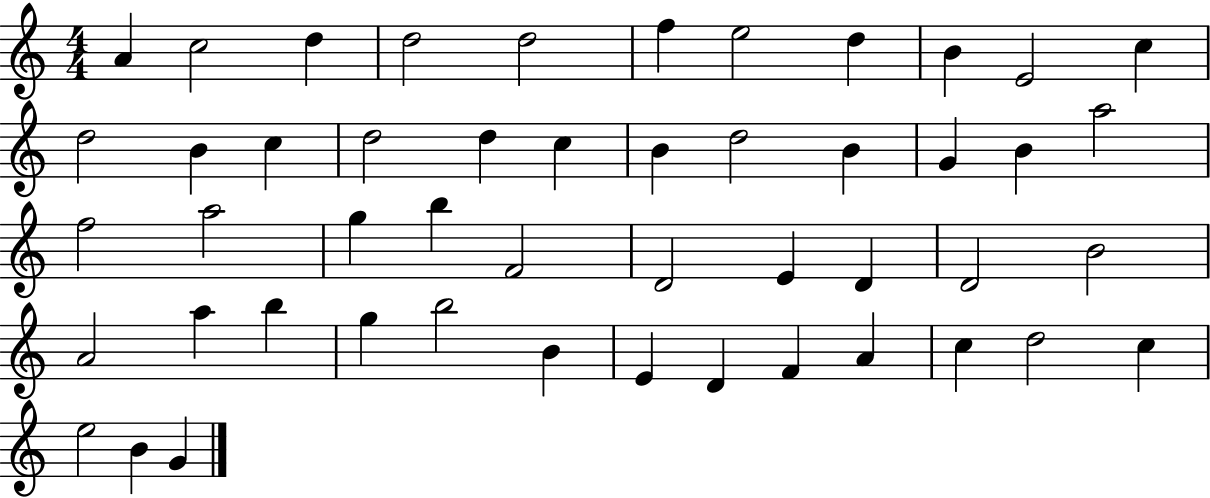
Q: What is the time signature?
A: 4/4